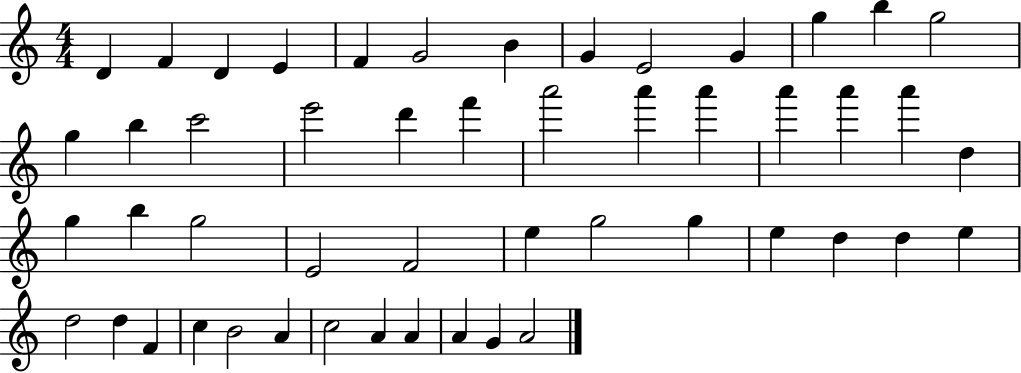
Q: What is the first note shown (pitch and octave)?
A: D4